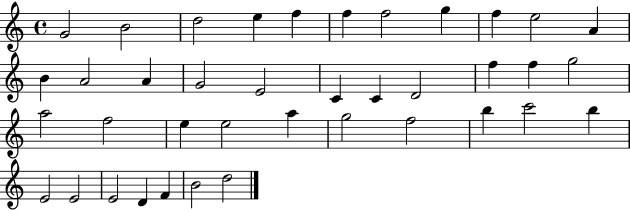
{
  \clef treble
  \time 4/4
  \defaultTimeSignature
  \key c \major
  g'2 b'2 | d''2 e''4 f''4 | f''4 f''2 g''4 | f''4 e''2 a'4 | \break b'4 a'2 a'4 | g'2 e'2 | c'4 c'4 d'2 | f''4 f''4 g''2 | \break a''2 f''2 | e''4 e''2 a''4 | g''2 f''2 | b''4 c'''2 b''4 | \break e'2 e'2 | e'2 d'4 f'4 | b'2 d''2 | \bar "|."
}